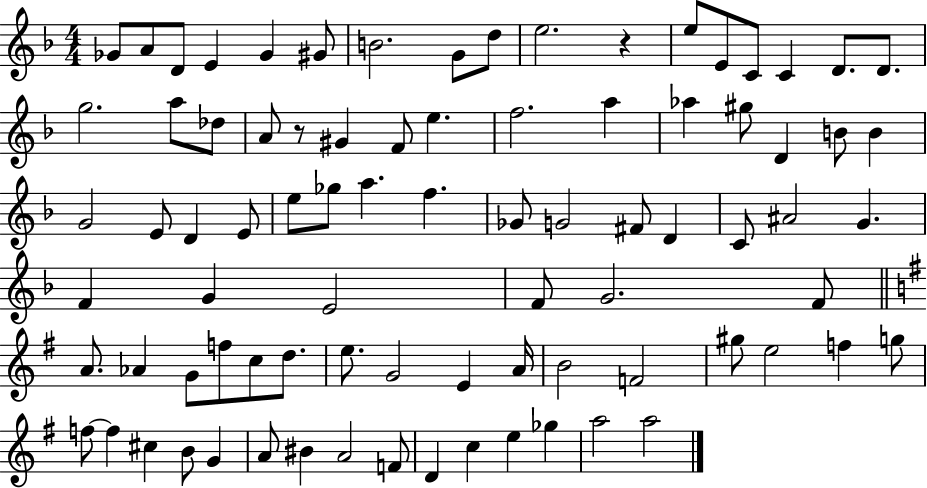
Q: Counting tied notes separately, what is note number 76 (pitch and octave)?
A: F4